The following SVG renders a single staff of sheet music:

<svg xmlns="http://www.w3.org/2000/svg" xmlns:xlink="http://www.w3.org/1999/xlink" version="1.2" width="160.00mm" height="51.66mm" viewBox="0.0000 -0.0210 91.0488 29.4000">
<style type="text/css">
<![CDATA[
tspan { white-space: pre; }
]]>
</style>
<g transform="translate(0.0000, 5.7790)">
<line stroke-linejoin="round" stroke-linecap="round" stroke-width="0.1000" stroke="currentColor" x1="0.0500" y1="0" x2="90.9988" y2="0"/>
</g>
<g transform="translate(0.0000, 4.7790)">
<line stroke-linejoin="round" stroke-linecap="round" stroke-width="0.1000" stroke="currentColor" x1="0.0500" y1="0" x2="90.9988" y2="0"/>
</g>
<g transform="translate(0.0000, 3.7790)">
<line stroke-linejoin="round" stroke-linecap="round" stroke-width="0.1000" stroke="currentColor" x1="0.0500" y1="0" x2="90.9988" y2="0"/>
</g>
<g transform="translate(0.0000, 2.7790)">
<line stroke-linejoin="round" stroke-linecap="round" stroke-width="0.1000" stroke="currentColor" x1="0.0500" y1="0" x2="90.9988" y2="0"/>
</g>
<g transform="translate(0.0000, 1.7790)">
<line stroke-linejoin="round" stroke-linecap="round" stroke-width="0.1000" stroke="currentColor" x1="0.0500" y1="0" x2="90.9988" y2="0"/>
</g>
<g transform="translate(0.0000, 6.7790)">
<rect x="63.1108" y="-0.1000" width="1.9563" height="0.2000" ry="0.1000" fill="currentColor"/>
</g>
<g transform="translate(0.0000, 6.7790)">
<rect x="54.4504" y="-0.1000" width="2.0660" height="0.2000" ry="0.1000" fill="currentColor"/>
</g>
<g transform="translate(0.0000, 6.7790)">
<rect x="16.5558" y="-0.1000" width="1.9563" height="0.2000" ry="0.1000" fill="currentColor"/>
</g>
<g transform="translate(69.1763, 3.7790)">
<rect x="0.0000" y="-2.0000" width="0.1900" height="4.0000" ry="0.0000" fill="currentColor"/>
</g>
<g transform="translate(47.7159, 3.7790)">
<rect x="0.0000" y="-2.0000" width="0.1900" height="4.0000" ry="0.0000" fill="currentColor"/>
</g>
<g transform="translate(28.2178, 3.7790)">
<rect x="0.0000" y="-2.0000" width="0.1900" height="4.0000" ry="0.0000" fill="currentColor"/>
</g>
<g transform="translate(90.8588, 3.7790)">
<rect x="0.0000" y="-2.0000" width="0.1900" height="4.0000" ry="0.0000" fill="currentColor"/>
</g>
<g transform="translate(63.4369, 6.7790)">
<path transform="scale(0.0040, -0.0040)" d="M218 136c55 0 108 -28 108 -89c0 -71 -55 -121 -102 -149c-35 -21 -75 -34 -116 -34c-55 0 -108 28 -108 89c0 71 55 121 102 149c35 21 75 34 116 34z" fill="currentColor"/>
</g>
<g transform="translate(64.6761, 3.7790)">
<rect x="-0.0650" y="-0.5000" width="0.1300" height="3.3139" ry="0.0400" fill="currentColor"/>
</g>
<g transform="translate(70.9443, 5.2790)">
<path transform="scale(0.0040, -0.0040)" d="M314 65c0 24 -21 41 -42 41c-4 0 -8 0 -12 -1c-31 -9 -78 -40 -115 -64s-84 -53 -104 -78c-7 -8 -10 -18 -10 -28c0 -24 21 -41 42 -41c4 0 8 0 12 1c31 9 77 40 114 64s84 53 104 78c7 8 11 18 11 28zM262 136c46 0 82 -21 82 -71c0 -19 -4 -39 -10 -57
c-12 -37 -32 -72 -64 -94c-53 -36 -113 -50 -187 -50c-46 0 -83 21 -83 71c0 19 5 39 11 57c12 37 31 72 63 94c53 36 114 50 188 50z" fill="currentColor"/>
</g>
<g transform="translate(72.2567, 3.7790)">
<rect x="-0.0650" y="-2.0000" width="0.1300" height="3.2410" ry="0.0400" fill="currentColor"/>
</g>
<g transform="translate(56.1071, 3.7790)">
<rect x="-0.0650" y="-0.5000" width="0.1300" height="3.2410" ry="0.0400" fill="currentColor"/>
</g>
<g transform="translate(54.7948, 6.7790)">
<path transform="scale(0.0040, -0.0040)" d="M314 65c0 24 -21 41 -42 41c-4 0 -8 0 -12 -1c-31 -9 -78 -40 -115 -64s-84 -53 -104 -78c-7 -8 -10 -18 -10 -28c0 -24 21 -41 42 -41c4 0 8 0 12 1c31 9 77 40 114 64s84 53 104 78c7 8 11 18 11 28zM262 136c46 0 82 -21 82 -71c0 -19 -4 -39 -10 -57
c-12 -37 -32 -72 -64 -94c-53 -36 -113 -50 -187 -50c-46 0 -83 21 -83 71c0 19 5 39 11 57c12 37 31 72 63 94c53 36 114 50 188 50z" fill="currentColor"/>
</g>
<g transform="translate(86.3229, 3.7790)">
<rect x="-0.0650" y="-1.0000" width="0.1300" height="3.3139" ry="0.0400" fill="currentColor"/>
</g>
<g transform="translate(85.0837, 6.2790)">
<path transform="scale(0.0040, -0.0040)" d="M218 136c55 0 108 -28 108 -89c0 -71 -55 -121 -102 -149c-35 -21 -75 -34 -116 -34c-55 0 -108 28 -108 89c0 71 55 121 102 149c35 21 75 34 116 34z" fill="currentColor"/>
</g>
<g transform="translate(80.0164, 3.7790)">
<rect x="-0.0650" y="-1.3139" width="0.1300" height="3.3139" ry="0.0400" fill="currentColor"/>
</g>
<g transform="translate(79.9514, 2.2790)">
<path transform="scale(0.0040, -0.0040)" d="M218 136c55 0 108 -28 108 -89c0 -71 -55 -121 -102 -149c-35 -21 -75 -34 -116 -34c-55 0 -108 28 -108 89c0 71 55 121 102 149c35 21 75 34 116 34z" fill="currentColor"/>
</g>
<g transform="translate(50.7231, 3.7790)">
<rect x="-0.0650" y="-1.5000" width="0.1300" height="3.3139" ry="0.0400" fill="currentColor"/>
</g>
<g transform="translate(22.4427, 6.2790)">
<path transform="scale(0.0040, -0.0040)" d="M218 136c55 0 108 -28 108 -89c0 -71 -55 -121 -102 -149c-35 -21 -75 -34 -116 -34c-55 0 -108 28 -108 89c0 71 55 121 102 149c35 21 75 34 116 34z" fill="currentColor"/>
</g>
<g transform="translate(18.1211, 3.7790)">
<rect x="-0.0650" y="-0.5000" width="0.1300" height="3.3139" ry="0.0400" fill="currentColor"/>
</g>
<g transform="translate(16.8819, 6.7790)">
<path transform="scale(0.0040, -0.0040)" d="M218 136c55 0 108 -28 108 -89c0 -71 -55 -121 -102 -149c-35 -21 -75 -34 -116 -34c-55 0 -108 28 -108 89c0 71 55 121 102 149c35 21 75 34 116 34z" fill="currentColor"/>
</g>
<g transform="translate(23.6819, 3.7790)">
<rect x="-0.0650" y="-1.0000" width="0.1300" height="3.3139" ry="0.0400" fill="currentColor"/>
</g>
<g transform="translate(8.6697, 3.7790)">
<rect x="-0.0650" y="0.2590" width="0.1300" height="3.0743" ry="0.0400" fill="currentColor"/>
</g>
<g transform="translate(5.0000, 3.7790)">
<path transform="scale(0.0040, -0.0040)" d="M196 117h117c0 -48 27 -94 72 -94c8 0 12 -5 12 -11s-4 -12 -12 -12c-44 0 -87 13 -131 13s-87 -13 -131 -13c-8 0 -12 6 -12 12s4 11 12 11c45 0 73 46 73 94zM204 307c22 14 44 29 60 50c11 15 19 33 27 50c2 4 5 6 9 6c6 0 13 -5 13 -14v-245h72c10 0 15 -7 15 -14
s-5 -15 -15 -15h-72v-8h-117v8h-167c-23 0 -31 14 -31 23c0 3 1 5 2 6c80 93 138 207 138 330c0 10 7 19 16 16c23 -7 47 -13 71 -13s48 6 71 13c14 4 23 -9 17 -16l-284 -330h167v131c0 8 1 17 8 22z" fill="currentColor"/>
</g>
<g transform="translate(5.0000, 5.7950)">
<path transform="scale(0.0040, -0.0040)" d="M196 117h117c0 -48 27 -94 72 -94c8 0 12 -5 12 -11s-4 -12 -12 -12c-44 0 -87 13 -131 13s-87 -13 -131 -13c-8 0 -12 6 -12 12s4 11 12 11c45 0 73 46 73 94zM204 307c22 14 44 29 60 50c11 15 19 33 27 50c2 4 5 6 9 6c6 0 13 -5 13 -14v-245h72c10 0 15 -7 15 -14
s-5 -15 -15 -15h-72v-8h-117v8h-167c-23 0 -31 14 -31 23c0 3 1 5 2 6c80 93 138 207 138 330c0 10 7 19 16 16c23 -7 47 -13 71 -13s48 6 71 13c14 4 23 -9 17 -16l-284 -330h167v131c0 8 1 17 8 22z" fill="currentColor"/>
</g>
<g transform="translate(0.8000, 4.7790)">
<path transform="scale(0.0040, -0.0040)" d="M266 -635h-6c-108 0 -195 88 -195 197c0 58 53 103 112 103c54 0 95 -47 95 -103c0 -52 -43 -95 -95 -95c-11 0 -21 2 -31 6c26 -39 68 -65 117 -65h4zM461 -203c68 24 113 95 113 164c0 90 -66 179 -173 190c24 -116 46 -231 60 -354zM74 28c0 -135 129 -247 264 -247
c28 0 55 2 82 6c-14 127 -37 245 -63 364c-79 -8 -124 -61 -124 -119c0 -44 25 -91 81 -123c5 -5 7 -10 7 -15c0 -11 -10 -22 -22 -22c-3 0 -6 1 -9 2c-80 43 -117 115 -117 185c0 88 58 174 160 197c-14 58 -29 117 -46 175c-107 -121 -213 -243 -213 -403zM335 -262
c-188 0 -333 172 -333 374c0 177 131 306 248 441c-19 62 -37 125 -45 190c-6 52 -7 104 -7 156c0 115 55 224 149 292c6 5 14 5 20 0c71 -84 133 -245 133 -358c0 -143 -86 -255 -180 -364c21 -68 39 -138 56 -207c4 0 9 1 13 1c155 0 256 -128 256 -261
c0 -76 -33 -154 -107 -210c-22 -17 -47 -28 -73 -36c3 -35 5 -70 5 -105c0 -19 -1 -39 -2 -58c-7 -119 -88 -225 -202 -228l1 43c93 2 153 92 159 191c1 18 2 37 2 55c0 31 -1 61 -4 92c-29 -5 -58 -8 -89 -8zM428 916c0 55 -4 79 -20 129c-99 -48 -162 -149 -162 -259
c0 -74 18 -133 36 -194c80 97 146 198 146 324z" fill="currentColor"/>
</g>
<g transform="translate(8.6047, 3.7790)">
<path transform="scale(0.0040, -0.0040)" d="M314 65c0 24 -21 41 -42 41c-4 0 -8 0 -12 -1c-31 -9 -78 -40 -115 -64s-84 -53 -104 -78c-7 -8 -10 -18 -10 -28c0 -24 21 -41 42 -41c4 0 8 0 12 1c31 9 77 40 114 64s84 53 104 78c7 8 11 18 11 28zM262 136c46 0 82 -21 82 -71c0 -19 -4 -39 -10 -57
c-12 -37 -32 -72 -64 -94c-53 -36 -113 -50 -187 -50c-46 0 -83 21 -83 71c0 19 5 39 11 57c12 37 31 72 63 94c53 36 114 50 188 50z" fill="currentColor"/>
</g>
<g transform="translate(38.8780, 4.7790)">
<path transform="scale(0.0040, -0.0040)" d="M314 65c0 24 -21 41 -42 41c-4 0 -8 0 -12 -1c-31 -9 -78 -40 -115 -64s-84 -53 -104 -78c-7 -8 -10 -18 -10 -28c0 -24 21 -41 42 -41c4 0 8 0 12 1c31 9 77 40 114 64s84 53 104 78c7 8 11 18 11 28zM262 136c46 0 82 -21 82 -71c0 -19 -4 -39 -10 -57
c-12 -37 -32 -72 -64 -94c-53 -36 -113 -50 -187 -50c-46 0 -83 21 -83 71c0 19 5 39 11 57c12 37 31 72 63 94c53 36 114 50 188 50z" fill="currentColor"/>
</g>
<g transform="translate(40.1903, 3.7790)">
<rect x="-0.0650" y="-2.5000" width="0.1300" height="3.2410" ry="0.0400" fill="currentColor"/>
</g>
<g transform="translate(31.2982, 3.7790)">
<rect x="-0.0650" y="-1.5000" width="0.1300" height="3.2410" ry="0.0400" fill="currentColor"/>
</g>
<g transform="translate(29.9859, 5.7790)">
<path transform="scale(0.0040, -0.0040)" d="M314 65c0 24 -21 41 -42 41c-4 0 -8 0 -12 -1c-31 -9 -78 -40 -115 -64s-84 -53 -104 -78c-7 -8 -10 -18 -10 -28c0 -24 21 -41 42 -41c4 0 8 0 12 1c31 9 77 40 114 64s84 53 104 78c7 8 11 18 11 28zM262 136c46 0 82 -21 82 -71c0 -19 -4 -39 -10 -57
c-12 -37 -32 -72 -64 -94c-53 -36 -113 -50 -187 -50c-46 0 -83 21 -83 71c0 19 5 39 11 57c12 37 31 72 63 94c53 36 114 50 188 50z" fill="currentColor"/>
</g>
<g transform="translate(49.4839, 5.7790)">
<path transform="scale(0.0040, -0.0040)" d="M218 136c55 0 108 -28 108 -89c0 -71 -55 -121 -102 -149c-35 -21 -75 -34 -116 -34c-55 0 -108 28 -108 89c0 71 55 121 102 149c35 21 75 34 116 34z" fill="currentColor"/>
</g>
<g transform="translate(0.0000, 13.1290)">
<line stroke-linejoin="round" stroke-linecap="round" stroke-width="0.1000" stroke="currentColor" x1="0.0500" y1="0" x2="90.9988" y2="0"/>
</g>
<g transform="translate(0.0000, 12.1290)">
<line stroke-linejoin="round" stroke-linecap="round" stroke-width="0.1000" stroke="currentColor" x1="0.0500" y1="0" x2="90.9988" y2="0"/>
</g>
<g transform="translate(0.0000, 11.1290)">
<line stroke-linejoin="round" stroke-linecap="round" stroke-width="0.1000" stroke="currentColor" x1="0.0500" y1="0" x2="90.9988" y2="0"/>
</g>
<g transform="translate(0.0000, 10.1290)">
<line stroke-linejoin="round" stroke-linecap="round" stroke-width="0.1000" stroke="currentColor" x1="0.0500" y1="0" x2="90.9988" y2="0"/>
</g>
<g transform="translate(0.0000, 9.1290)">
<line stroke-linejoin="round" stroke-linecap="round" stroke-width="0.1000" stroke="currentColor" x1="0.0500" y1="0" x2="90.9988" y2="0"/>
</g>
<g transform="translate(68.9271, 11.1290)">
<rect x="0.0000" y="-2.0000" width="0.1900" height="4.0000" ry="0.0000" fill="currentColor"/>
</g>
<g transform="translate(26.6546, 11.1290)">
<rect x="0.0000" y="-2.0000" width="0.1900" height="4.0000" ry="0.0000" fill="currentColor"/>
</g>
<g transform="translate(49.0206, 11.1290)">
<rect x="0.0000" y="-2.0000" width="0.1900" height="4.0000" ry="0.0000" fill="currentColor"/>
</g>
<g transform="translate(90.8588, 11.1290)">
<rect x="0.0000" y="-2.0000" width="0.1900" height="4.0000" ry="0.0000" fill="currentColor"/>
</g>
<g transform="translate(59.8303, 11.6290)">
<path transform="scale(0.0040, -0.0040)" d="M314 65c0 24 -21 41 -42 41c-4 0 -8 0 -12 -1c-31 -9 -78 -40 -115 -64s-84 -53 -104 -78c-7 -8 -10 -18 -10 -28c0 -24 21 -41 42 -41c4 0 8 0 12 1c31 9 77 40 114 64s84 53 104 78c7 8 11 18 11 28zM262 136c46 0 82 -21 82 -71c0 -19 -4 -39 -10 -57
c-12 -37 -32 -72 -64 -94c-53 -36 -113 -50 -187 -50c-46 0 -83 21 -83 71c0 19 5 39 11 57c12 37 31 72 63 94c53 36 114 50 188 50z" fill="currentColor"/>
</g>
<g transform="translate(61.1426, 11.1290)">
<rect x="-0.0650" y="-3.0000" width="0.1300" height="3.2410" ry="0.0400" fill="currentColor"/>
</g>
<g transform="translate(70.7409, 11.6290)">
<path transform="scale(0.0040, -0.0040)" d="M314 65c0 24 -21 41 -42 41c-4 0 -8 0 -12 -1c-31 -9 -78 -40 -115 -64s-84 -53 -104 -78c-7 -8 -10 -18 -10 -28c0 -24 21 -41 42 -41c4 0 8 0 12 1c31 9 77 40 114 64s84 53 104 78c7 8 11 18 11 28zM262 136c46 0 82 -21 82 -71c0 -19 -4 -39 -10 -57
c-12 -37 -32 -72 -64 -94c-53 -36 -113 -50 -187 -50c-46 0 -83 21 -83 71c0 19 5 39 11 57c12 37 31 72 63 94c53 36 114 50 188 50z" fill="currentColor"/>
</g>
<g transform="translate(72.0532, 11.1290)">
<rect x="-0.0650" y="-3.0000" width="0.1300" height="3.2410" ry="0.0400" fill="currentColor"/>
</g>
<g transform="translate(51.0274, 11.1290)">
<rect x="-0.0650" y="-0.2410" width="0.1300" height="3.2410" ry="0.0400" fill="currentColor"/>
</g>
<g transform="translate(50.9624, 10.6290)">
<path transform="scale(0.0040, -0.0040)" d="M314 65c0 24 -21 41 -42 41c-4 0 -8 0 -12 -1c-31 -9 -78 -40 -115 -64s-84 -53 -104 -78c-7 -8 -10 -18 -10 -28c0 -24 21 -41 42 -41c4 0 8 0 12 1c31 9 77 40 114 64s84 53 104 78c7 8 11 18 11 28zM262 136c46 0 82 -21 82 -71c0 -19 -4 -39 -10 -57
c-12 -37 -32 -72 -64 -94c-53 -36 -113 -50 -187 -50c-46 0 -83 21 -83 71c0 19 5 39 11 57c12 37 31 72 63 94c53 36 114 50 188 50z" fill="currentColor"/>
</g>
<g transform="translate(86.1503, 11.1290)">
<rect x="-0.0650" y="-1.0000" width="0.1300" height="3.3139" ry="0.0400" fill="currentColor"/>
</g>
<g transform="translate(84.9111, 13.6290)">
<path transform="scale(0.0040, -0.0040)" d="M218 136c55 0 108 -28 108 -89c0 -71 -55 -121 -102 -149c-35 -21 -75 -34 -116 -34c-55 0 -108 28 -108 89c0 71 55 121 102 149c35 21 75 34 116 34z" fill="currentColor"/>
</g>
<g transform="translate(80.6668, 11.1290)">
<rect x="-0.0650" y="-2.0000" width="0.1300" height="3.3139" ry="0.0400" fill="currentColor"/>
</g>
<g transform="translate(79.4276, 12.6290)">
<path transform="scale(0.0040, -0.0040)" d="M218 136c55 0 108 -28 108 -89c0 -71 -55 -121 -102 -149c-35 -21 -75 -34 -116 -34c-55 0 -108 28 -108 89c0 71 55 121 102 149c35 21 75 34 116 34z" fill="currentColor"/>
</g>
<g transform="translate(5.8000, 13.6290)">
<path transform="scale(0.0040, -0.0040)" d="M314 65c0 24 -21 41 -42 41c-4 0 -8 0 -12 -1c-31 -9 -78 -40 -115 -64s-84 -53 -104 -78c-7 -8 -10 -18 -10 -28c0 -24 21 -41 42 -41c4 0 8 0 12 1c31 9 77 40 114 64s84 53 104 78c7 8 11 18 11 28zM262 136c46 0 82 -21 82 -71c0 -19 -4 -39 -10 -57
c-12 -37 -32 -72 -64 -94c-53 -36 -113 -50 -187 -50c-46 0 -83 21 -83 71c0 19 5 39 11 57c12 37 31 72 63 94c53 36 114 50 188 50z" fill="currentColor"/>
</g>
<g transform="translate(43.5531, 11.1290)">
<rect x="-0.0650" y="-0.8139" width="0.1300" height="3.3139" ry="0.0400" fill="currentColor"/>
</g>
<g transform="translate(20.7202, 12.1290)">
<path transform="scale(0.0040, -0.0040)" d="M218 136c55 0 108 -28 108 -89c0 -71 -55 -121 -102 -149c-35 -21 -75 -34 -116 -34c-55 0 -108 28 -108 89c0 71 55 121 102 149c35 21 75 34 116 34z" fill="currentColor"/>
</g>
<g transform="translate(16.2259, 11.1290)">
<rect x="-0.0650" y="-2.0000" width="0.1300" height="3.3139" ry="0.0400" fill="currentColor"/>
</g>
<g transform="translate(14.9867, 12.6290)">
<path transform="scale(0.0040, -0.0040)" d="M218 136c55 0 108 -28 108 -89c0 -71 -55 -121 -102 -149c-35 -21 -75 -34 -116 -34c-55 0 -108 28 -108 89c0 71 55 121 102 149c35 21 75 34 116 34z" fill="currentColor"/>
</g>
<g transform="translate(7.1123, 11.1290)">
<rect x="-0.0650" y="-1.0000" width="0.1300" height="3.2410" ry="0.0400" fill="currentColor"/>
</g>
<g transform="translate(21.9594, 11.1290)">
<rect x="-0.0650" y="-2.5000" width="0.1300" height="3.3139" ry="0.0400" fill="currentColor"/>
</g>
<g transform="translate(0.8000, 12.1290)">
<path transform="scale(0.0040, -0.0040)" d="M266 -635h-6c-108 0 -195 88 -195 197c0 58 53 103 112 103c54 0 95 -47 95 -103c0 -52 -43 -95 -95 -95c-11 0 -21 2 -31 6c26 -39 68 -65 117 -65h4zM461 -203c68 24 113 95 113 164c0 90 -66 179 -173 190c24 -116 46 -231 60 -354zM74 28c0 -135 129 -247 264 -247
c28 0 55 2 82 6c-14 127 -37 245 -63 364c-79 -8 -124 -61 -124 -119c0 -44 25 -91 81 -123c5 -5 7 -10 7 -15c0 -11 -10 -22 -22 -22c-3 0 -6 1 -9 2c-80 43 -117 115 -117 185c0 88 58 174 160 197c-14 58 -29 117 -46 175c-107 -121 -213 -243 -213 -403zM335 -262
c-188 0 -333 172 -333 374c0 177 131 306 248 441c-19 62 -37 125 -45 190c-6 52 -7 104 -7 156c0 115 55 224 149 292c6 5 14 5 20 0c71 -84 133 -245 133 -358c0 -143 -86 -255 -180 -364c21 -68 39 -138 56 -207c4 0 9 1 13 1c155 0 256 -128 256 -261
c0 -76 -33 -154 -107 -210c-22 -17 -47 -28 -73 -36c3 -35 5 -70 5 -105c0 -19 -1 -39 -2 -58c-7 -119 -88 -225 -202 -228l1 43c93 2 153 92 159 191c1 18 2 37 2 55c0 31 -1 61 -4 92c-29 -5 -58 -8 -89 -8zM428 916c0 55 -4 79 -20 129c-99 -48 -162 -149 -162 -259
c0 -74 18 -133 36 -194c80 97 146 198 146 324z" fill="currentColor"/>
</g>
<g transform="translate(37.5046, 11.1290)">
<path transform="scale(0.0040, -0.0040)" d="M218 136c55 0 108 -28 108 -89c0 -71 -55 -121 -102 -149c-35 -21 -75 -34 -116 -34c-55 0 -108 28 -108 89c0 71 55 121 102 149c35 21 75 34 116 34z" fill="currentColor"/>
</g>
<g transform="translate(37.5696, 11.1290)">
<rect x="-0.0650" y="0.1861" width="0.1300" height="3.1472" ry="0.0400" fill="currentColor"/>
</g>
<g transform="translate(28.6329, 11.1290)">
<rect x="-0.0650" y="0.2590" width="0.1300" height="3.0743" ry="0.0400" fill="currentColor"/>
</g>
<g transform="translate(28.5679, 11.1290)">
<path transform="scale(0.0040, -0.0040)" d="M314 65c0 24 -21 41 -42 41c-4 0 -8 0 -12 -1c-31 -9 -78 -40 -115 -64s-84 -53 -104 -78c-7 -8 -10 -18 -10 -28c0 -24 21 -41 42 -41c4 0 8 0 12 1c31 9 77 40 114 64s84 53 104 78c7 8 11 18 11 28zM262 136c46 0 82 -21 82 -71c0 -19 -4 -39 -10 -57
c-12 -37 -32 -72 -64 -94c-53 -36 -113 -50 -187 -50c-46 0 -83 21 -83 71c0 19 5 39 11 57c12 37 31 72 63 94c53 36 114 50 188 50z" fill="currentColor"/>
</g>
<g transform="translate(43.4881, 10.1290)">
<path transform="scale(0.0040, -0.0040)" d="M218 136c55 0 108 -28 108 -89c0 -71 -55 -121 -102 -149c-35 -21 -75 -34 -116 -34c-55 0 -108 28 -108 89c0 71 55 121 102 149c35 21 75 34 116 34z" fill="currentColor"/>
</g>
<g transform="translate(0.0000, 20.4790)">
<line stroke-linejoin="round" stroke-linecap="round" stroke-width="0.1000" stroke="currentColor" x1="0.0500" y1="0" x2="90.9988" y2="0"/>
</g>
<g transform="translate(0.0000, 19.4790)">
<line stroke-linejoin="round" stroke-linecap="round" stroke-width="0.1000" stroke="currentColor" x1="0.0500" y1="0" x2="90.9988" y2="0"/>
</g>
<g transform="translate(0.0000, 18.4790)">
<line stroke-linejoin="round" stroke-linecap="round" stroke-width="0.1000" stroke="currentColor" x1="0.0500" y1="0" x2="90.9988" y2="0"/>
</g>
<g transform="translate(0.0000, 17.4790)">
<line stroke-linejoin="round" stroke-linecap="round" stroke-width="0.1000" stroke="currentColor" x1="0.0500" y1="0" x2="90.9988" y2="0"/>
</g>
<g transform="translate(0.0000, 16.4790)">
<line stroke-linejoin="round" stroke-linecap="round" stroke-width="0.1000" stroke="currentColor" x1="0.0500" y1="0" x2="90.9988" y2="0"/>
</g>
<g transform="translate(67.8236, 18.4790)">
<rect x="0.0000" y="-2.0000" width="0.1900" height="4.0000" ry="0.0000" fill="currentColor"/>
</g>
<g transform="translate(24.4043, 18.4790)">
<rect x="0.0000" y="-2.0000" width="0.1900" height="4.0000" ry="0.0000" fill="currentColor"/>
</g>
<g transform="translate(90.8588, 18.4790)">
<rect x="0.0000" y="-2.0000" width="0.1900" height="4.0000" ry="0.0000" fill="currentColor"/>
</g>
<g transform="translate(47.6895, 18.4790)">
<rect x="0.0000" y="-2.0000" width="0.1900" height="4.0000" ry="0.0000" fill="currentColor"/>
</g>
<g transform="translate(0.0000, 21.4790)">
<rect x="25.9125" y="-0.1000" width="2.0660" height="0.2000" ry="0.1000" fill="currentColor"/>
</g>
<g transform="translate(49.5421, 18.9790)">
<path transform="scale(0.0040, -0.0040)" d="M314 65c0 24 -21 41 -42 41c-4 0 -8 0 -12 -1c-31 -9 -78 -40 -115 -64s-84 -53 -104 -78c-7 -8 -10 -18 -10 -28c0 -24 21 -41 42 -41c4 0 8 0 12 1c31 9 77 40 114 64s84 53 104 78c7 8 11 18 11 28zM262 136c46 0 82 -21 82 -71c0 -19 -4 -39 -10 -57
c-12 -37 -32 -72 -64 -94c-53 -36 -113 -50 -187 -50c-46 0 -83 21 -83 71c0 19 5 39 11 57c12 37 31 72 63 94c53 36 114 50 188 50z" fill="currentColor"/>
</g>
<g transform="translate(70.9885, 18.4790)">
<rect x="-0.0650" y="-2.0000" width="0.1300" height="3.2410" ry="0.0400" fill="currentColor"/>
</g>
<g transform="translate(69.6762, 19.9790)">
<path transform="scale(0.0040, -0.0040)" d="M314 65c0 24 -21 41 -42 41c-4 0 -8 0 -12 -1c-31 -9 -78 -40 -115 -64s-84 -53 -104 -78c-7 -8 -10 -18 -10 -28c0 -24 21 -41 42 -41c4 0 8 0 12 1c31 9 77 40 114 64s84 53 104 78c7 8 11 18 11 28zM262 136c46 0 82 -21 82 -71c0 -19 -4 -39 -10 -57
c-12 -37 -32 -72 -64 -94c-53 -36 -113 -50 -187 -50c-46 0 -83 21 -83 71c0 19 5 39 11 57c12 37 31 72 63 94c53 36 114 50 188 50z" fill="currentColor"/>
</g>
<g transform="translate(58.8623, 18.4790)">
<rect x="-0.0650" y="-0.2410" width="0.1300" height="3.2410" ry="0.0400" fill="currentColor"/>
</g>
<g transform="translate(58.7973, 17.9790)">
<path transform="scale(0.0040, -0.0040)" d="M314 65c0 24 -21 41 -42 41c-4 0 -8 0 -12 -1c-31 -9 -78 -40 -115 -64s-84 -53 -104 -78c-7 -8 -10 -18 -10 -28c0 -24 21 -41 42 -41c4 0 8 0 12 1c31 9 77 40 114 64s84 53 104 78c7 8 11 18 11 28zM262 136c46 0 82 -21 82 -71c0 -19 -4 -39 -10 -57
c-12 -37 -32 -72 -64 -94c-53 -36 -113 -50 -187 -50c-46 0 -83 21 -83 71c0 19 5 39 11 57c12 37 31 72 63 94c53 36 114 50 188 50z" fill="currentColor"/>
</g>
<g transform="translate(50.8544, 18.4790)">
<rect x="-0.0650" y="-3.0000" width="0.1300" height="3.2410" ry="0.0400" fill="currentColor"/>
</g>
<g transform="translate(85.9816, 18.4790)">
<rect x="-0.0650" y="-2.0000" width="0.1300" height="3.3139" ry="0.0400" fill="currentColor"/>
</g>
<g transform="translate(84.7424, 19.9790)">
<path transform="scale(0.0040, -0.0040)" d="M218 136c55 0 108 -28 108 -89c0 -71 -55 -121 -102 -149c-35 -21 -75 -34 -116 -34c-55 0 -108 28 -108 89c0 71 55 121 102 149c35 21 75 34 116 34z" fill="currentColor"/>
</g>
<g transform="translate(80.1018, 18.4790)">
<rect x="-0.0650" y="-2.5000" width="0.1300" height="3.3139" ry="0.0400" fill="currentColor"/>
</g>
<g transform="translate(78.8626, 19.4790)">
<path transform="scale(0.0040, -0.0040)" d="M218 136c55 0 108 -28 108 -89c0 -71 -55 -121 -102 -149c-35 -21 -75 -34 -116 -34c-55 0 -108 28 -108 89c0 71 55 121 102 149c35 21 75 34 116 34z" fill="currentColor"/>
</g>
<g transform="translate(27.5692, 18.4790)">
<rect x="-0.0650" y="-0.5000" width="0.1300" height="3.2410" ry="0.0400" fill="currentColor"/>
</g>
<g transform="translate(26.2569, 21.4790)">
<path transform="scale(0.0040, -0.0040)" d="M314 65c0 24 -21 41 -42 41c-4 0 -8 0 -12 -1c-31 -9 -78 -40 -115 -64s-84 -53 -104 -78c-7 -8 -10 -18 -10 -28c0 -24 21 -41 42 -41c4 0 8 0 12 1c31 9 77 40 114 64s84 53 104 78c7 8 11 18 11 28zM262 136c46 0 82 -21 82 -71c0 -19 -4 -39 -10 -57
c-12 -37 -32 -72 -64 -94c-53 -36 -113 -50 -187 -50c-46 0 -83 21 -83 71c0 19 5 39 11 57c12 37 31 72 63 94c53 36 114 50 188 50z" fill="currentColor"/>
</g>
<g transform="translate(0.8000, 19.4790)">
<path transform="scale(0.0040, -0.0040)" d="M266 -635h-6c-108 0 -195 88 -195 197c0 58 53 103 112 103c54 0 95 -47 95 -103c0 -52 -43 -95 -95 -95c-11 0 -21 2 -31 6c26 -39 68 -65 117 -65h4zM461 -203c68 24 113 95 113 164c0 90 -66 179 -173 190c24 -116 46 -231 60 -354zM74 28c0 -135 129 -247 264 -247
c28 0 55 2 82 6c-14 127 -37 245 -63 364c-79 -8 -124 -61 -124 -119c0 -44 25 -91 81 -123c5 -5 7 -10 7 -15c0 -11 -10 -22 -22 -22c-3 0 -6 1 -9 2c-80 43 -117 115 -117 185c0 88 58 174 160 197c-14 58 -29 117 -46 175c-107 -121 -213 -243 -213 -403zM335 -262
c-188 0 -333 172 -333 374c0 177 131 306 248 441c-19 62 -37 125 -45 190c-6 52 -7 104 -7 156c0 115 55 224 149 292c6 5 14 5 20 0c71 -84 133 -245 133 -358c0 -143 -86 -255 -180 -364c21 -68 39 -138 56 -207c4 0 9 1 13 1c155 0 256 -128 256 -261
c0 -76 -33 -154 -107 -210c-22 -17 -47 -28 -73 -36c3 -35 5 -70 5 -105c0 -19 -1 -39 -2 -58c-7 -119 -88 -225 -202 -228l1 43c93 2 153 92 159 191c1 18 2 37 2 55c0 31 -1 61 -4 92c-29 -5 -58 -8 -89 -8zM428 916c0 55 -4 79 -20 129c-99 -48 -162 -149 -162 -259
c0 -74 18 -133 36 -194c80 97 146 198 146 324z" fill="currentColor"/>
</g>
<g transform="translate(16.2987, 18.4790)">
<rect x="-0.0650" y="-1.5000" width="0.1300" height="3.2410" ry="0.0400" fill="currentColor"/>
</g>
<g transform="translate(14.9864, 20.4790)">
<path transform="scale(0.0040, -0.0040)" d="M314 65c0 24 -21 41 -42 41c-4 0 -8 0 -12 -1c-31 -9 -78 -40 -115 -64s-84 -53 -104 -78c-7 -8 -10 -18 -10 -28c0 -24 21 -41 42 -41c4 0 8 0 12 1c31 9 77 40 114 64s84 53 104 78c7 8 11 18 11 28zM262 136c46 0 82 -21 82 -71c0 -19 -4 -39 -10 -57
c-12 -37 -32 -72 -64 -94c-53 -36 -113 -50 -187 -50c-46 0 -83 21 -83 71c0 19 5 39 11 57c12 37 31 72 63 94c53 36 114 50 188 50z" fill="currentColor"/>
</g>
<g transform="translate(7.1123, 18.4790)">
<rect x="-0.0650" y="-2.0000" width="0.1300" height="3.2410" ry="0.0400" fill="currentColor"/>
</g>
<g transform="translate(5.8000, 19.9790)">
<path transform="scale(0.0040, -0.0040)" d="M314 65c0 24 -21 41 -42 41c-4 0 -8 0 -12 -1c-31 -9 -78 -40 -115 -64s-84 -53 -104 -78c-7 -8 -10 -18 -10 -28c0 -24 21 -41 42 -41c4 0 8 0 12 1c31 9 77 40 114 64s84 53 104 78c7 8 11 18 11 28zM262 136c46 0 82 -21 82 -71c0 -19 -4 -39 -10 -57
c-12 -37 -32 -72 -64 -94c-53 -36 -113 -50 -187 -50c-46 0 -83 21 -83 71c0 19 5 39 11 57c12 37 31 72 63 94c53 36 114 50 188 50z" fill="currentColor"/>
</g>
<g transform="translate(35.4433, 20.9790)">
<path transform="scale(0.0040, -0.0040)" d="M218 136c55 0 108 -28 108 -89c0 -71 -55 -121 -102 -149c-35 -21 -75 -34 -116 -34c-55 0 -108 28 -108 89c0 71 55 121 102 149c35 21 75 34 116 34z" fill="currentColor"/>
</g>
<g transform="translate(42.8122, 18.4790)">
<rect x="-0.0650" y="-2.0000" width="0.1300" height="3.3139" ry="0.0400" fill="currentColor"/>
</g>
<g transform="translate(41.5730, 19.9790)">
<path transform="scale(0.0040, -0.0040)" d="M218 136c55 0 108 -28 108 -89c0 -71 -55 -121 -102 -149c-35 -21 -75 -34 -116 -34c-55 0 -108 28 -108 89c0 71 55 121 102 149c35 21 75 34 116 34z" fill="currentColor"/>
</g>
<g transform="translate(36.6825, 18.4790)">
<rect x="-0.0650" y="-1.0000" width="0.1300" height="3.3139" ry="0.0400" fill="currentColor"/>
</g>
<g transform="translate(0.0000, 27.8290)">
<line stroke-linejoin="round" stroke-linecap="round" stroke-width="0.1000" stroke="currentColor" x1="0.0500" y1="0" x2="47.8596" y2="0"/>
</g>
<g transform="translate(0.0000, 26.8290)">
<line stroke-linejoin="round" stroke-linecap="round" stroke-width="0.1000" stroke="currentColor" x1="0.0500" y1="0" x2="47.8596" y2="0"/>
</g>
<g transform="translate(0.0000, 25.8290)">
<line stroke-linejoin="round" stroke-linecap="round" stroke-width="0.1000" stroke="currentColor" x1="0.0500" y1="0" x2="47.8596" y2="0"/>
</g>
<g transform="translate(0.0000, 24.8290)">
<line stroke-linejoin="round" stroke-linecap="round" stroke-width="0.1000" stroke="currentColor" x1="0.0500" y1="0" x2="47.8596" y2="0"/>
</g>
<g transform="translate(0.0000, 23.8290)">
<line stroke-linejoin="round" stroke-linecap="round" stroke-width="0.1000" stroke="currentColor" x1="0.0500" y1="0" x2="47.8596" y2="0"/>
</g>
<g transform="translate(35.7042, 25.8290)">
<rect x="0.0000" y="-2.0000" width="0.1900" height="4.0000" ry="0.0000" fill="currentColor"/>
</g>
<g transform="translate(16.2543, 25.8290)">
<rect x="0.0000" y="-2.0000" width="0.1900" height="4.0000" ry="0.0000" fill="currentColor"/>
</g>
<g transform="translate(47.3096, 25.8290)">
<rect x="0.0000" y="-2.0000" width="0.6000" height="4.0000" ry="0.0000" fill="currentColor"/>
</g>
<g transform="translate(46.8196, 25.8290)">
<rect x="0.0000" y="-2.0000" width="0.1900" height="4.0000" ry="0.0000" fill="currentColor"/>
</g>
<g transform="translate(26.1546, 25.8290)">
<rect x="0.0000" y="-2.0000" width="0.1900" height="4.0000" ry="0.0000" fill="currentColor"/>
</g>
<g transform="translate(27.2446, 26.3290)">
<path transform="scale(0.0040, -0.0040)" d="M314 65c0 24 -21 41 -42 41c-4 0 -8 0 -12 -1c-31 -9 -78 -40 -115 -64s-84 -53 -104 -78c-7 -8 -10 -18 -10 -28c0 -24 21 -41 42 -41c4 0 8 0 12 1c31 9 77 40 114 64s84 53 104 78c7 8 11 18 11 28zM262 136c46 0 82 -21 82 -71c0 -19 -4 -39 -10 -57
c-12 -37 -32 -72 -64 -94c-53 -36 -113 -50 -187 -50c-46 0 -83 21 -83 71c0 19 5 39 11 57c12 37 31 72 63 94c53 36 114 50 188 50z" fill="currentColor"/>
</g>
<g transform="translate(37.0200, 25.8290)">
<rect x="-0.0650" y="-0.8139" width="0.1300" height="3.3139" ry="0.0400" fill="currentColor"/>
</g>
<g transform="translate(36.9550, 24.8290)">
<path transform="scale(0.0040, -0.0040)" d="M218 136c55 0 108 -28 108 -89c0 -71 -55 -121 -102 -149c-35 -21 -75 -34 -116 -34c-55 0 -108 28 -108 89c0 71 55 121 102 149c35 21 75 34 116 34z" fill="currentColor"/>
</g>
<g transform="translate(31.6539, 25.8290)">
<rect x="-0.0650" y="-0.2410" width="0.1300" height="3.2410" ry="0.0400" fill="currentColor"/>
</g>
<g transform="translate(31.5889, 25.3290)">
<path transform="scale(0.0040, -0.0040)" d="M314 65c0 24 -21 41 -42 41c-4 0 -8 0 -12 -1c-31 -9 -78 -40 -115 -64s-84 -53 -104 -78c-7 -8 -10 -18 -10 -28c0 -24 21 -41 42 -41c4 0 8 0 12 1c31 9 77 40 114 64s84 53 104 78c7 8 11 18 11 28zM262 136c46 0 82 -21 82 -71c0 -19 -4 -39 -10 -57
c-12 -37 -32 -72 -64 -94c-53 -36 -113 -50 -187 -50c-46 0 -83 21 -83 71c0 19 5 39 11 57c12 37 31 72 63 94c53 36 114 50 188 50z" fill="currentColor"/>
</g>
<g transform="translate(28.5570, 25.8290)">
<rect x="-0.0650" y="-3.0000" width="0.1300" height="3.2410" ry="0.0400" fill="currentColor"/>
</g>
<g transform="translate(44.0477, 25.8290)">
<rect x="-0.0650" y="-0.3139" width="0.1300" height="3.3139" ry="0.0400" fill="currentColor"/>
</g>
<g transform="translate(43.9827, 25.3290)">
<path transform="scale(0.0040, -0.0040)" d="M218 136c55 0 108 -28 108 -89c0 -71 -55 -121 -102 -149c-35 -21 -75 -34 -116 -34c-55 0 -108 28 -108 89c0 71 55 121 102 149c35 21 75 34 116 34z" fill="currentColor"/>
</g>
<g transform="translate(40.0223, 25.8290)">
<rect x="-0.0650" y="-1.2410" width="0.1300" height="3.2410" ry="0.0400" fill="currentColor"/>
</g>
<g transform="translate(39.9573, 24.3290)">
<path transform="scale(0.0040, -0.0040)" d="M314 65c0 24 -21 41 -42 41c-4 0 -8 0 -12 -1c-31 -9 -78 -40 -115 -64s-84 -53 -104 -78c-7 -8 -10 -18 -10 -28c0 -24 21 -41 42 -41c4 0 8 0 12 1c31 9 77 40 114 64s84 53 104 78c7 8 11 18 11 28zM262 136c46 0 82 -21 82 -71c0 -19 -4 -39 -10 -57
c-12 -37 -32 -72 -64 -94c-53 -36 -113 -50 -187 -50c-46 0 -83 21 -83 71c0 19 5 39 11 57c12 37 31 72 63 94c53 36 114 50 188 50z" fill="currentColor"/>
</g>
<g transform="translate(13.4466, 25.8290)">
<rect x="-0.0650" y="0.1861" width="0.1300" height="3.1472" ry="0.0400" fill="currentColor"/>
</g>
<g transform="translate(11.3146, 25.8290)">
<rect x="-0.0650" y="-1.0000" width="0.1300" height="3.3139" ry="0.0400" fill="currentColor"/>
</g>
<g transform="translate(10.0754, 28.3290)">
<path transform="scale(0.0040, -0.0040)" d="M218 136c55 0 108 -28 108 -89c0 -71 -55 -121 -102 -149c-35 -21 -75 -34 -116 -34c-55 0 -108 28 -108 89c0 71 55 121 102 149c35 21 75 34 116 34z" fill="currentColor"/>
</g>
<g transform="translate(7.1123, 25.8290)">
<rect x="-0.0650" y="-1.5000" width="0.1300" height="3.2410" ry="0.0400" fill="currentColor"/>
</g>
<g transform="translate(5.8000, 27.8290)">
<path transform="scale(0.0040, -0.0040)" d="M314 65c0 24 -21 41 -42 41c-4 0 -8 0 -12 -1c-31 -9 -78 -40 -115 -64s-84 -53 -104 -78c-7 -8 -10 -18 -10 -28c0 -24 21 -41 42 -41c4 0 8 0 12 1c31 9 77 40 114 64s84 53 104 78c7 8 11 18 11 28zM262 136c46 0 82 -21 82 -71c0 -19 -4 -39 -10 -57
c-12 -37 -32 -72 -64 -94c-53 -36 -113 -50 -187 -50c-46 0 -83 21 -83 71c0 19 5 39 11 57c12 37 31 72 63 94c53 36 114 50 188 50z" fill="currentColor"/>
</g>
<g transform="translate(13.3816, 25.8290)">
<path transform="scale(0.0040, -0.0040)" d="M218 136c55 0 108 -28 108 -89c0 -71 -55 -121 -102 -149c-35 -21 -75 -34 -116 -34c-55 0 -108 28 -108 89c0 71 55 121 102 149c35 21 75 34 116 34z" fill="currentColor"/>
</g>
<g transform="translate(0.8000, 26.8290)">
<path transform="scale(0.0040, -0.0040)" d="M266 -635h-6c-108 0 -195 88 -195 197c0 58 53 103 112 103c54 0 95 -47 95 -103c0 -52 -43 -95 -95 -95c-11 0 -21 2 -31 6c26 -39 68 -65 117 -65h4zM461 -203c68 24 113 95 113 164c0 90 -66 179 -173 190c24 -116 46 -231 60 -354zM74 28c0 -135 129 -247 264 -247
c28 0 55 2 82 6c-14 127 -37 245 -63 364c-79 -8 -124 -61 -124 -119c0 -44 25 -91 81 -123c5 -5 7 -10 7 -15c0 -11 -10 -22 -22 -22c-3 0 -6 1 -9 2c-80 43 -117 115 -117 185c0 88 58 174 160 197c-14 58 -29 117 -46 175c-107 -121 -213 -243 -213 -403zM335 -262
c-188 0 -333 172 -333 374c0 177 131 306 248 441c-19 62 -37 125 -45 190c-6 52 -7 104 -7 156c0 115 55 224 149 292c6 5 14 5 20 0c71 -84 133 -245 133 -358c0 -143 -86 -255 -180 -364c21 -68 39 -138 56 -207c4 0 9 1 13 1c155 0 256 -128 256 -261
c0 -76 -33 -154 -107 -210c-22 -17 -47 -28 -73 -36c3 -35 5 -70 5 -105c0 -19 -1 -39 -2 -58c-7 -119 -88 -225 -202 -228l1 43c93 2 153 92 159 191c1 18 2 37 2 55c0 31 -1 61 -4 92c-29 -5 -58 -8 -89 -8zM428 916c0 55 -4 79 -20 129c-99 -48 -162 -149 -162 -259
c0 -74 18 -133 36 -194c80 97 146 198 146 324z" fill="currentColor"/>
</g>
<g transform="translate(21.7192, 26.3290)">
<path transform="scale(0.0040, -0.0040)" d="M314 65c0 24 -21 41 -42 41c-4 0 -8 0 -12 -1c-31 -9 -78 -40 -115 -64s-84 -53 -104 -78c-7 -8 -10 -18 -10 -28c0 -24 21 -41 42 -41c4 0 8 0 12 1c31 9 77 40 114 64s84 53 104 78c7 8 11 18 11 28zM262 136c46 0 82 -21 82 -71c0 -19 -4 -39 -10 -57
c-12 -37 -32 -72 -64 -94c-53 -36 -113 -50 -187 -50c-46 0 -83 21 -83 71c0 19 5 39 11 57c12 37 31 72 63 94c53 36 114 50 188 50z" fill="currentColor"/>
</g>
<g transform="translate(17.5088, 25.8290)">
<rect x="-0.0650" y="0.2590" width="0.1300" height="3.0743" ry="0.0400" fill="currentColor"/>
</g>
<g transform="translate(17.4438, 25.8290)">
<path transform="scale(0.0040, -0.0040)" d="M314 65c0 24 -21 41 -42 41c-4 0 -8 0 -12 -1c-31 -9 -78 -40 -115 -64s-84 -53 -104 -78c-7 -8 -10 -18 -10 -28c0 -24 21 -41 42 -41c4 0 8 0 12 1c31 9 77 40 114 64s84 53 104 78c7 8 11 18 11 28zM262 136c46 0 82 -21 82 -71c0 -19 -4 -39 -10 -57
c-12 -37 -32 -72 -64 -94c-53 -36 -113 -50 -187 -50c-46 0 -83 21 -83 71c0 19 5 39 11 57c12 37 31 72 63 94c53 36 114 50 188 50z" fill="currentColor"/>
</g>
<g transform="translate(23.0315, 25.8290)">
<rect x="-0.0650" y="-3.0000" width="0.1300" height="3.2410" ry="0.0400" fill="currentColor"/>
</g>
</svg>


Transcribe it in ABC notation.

X:1
T:
M:4/4
L:1/8
K:C
B4 C2 D2 | E4 G4 | E2 C4 C2 | F4 e2 D2 |
D4 F2 G2 | B4 B2 d2 | c4 A4 | A4 F2 D2 |
F4 E4 | C4 D2 F2 | A4 c4 | F4 G2 F2 |
E4 D2 B2 | B4 A4 | A4 c4 | d2 e4 c2 |]